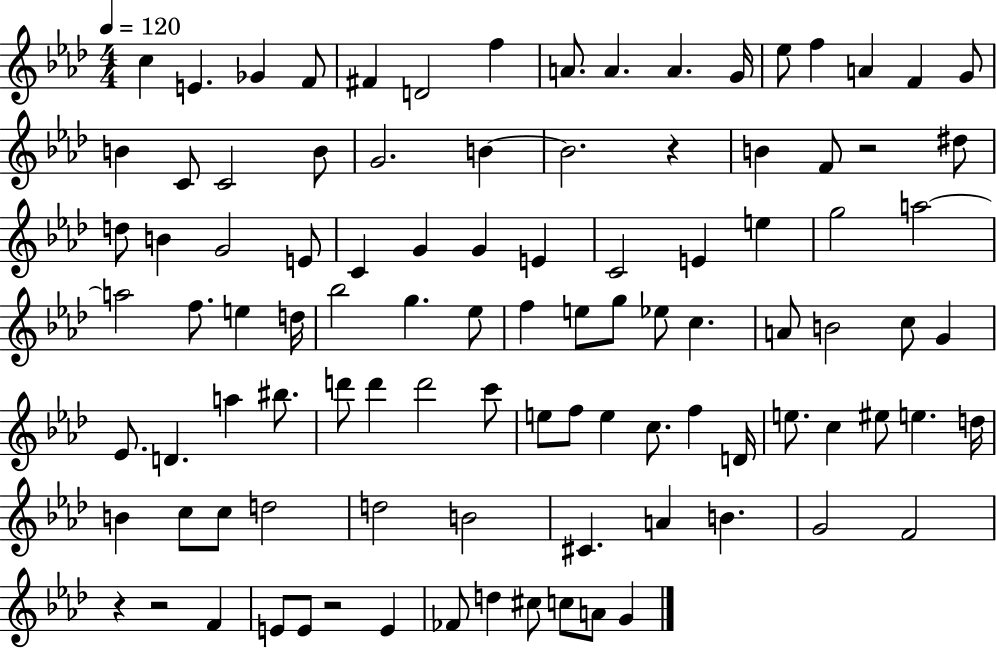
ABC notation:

X:1
T:
M:4/4
L:1/8
Q:1/4=120
K:Ab
c2 =E3 _G2 F | ^F2 =D4 =f2 | =A3/2 =A3 =A3 G/2 | e f2 =A2 F2 G |
=B2 C C4 =B | G6 =B2- | =B6 z2 | =B2 F z4 ^d |
=d =B2 G4 =E | C2 G2 G2 =E2 | C4 =E2 =e2 | g4 =a4- |
=a4 f3/2 =e2 =d/2 | b4 g3 e | f2 =e g _e c3 | =A =B4 c G2 |
E3/2 =D3 =a2 ^b3/2 | =d' =d'2 =d'4 c' | =e f =e2 c3/2 f2 =D/2 | =e3/2 c2 ^e =e3 =d/2 |
=B2 c c =d4 | =d4 =B4 | ^C3 =A2 =B3 | G4 F4 |
z2 z4 F2 | =E =E z4 =E2 | _F =d2 ^c =c =A G2 |]